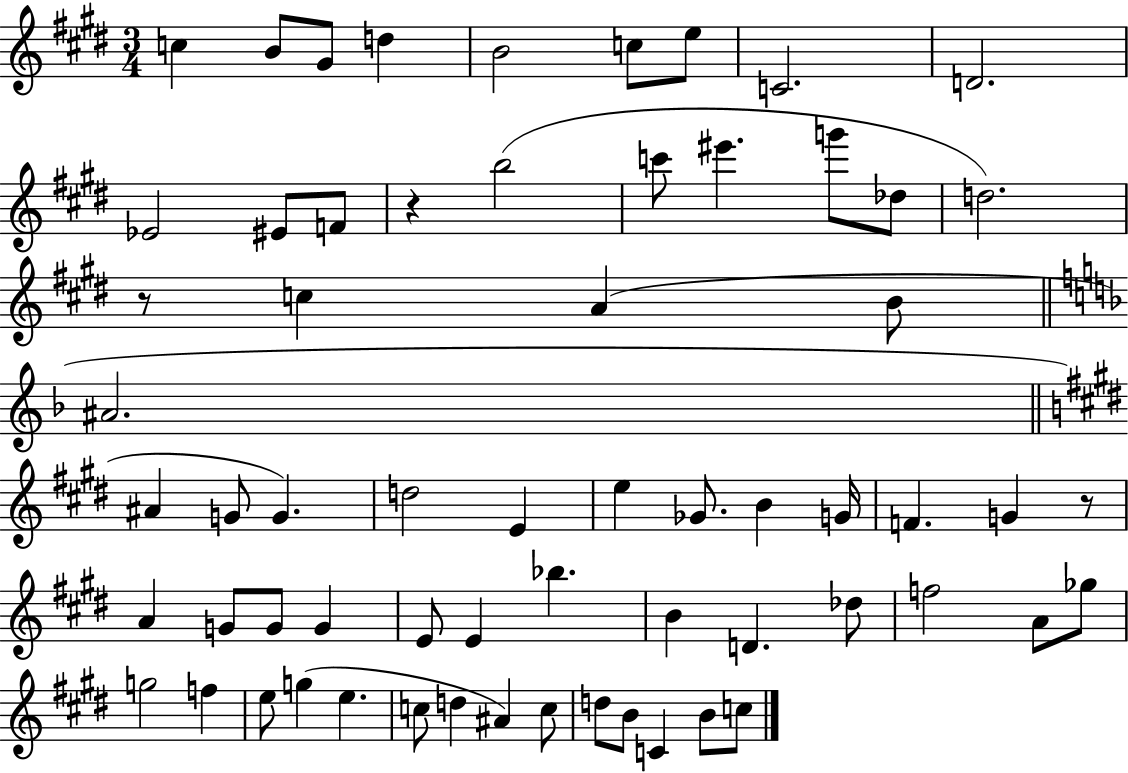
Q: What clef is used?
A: treble